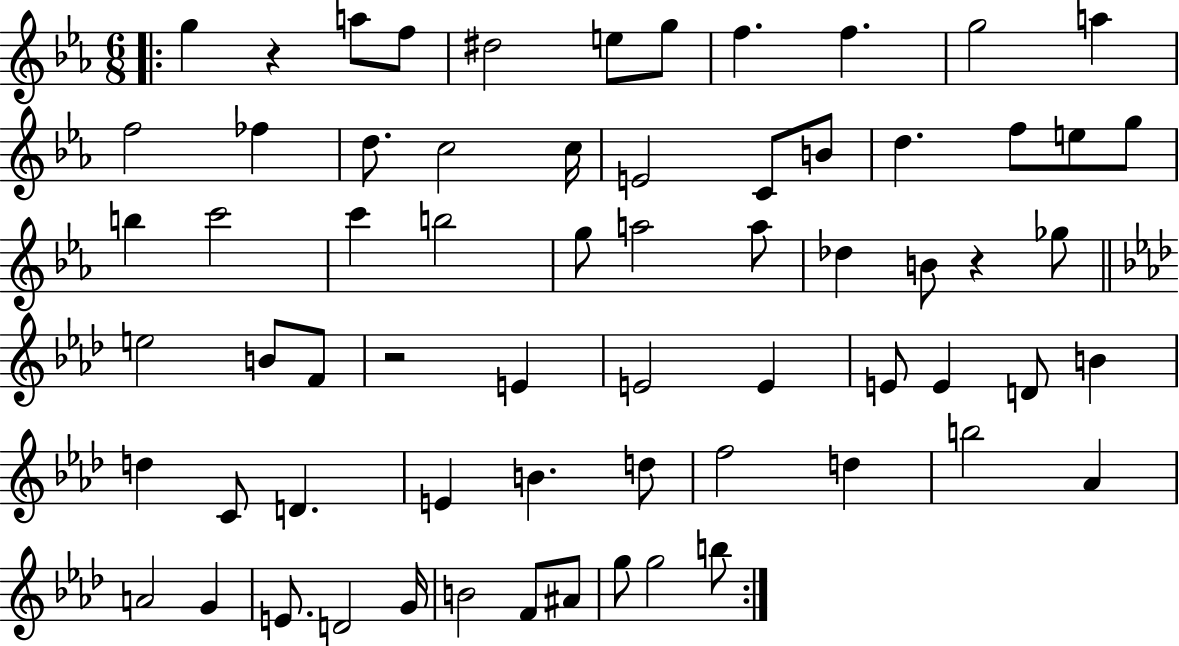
{
  \clef treble
  \numericTimeSignature
  \time 6/8
  \key ees \major
  \repeat volta 2 { \bar ".|:" g''4 r4 a''8 f''8 | dis''2 e''8 g''8 | f''4. f''4. | g''2 a''4 | \break f''2 fes''4 | d''8. c''2 c''16 | e'2 c'8 b'8 | d''4. f''8 e''8 g''8 | \break b''4 c'''2 | c'''4 b''2 | g''8 a''2 a''8 | des''4 b'8 r4 ges''8 | \break \bar "||" \break \key aes \major e''2 b'8 f'8 | r2 e'4 | e'2 e'4 | e'8 e'4 d'8 b'4 | \break d''4 c'8 d'4. | e'4 b'4. d''8 | f''2 d''4 | b''2 aes'4 | \break a'2 g'4 | e'8. d'2 g'16 | b'2 f'8 ais'8 | g''8 g''2 b''8 | \break }
}